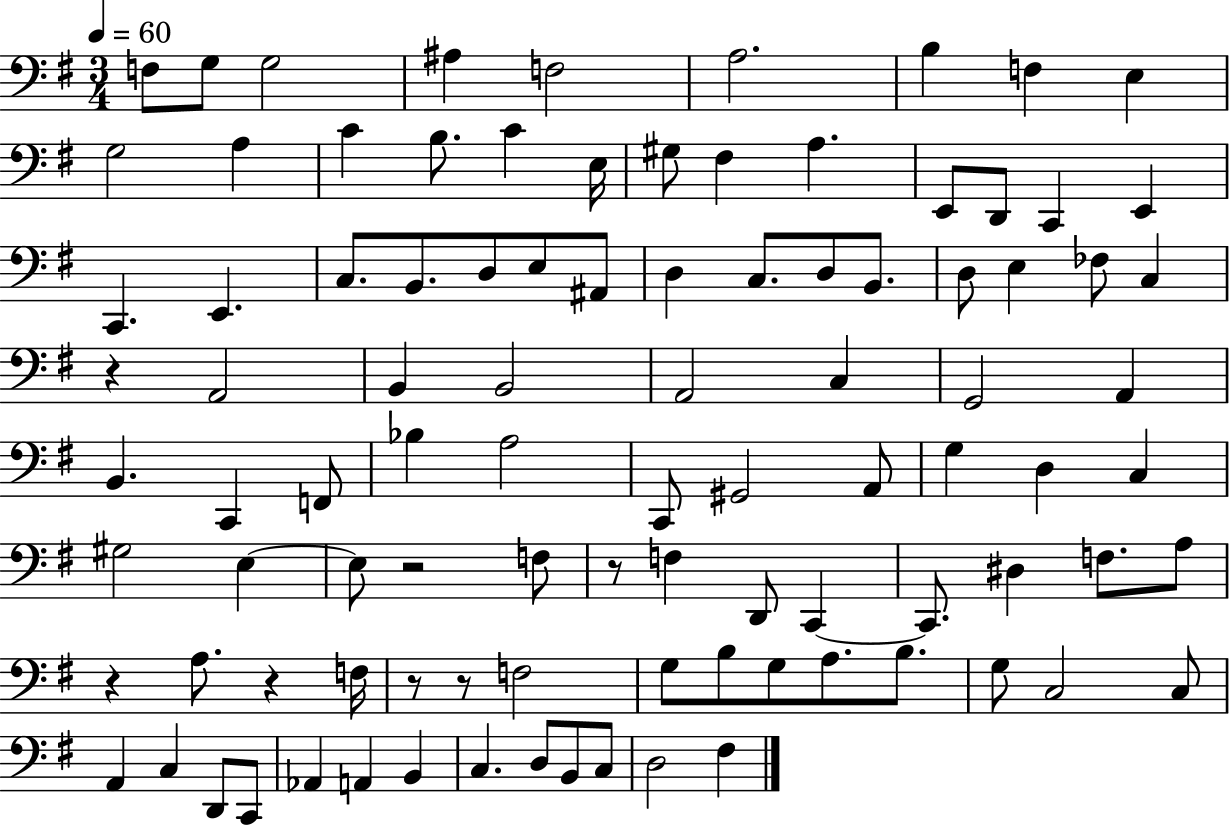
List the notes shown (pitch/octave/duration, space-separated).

F3/e G3/e G3/h A#3/q F3/h A3/h. B3/q F3/q E3/q G3/h A3/q C4/q B3/e. C4/q E3/s G#3/e F#3/q A3/q. E2/e D2/e C2/q E2/q C2/q. E2/q. C3/e. B2/e. D3/e E3/e A#2/e D3/q C3/e. D3/e B2/e. D3/e E3/q Fb3/e C3/q R/q A2/h B2/q B2/h A2/h C3/q G2/h A2/q B2/q. C2/q F2/e Bb3/q A3/h C2/e G#2/h A2/e G3/q D3/q C3/q G#3/h E3/q E3/e R/h F3/e R/e F3/q D2/e C2/q C2/e. D#3/q F3/e. A3/e R/q A3/e. R/q F3/s R/e R/e F3/h G3/e B3/e G3/e A3/e. B3/e. G3/e C3/h C3/e A2/q C3/q D2/e C2/e Ab2/q A2/q B2/q C3/q. D3/e B2/e C3/e D3/h F#3/q